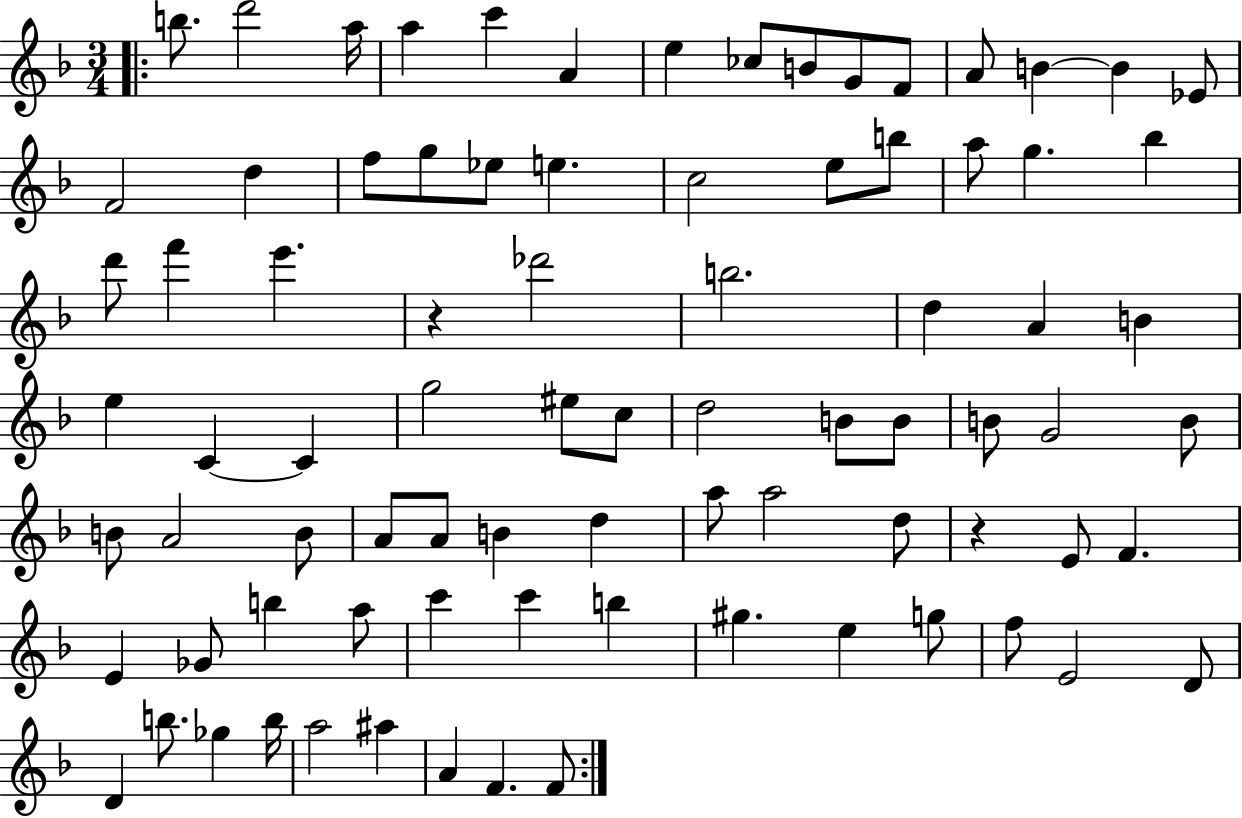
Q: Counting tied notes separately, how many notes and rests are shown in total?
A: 83